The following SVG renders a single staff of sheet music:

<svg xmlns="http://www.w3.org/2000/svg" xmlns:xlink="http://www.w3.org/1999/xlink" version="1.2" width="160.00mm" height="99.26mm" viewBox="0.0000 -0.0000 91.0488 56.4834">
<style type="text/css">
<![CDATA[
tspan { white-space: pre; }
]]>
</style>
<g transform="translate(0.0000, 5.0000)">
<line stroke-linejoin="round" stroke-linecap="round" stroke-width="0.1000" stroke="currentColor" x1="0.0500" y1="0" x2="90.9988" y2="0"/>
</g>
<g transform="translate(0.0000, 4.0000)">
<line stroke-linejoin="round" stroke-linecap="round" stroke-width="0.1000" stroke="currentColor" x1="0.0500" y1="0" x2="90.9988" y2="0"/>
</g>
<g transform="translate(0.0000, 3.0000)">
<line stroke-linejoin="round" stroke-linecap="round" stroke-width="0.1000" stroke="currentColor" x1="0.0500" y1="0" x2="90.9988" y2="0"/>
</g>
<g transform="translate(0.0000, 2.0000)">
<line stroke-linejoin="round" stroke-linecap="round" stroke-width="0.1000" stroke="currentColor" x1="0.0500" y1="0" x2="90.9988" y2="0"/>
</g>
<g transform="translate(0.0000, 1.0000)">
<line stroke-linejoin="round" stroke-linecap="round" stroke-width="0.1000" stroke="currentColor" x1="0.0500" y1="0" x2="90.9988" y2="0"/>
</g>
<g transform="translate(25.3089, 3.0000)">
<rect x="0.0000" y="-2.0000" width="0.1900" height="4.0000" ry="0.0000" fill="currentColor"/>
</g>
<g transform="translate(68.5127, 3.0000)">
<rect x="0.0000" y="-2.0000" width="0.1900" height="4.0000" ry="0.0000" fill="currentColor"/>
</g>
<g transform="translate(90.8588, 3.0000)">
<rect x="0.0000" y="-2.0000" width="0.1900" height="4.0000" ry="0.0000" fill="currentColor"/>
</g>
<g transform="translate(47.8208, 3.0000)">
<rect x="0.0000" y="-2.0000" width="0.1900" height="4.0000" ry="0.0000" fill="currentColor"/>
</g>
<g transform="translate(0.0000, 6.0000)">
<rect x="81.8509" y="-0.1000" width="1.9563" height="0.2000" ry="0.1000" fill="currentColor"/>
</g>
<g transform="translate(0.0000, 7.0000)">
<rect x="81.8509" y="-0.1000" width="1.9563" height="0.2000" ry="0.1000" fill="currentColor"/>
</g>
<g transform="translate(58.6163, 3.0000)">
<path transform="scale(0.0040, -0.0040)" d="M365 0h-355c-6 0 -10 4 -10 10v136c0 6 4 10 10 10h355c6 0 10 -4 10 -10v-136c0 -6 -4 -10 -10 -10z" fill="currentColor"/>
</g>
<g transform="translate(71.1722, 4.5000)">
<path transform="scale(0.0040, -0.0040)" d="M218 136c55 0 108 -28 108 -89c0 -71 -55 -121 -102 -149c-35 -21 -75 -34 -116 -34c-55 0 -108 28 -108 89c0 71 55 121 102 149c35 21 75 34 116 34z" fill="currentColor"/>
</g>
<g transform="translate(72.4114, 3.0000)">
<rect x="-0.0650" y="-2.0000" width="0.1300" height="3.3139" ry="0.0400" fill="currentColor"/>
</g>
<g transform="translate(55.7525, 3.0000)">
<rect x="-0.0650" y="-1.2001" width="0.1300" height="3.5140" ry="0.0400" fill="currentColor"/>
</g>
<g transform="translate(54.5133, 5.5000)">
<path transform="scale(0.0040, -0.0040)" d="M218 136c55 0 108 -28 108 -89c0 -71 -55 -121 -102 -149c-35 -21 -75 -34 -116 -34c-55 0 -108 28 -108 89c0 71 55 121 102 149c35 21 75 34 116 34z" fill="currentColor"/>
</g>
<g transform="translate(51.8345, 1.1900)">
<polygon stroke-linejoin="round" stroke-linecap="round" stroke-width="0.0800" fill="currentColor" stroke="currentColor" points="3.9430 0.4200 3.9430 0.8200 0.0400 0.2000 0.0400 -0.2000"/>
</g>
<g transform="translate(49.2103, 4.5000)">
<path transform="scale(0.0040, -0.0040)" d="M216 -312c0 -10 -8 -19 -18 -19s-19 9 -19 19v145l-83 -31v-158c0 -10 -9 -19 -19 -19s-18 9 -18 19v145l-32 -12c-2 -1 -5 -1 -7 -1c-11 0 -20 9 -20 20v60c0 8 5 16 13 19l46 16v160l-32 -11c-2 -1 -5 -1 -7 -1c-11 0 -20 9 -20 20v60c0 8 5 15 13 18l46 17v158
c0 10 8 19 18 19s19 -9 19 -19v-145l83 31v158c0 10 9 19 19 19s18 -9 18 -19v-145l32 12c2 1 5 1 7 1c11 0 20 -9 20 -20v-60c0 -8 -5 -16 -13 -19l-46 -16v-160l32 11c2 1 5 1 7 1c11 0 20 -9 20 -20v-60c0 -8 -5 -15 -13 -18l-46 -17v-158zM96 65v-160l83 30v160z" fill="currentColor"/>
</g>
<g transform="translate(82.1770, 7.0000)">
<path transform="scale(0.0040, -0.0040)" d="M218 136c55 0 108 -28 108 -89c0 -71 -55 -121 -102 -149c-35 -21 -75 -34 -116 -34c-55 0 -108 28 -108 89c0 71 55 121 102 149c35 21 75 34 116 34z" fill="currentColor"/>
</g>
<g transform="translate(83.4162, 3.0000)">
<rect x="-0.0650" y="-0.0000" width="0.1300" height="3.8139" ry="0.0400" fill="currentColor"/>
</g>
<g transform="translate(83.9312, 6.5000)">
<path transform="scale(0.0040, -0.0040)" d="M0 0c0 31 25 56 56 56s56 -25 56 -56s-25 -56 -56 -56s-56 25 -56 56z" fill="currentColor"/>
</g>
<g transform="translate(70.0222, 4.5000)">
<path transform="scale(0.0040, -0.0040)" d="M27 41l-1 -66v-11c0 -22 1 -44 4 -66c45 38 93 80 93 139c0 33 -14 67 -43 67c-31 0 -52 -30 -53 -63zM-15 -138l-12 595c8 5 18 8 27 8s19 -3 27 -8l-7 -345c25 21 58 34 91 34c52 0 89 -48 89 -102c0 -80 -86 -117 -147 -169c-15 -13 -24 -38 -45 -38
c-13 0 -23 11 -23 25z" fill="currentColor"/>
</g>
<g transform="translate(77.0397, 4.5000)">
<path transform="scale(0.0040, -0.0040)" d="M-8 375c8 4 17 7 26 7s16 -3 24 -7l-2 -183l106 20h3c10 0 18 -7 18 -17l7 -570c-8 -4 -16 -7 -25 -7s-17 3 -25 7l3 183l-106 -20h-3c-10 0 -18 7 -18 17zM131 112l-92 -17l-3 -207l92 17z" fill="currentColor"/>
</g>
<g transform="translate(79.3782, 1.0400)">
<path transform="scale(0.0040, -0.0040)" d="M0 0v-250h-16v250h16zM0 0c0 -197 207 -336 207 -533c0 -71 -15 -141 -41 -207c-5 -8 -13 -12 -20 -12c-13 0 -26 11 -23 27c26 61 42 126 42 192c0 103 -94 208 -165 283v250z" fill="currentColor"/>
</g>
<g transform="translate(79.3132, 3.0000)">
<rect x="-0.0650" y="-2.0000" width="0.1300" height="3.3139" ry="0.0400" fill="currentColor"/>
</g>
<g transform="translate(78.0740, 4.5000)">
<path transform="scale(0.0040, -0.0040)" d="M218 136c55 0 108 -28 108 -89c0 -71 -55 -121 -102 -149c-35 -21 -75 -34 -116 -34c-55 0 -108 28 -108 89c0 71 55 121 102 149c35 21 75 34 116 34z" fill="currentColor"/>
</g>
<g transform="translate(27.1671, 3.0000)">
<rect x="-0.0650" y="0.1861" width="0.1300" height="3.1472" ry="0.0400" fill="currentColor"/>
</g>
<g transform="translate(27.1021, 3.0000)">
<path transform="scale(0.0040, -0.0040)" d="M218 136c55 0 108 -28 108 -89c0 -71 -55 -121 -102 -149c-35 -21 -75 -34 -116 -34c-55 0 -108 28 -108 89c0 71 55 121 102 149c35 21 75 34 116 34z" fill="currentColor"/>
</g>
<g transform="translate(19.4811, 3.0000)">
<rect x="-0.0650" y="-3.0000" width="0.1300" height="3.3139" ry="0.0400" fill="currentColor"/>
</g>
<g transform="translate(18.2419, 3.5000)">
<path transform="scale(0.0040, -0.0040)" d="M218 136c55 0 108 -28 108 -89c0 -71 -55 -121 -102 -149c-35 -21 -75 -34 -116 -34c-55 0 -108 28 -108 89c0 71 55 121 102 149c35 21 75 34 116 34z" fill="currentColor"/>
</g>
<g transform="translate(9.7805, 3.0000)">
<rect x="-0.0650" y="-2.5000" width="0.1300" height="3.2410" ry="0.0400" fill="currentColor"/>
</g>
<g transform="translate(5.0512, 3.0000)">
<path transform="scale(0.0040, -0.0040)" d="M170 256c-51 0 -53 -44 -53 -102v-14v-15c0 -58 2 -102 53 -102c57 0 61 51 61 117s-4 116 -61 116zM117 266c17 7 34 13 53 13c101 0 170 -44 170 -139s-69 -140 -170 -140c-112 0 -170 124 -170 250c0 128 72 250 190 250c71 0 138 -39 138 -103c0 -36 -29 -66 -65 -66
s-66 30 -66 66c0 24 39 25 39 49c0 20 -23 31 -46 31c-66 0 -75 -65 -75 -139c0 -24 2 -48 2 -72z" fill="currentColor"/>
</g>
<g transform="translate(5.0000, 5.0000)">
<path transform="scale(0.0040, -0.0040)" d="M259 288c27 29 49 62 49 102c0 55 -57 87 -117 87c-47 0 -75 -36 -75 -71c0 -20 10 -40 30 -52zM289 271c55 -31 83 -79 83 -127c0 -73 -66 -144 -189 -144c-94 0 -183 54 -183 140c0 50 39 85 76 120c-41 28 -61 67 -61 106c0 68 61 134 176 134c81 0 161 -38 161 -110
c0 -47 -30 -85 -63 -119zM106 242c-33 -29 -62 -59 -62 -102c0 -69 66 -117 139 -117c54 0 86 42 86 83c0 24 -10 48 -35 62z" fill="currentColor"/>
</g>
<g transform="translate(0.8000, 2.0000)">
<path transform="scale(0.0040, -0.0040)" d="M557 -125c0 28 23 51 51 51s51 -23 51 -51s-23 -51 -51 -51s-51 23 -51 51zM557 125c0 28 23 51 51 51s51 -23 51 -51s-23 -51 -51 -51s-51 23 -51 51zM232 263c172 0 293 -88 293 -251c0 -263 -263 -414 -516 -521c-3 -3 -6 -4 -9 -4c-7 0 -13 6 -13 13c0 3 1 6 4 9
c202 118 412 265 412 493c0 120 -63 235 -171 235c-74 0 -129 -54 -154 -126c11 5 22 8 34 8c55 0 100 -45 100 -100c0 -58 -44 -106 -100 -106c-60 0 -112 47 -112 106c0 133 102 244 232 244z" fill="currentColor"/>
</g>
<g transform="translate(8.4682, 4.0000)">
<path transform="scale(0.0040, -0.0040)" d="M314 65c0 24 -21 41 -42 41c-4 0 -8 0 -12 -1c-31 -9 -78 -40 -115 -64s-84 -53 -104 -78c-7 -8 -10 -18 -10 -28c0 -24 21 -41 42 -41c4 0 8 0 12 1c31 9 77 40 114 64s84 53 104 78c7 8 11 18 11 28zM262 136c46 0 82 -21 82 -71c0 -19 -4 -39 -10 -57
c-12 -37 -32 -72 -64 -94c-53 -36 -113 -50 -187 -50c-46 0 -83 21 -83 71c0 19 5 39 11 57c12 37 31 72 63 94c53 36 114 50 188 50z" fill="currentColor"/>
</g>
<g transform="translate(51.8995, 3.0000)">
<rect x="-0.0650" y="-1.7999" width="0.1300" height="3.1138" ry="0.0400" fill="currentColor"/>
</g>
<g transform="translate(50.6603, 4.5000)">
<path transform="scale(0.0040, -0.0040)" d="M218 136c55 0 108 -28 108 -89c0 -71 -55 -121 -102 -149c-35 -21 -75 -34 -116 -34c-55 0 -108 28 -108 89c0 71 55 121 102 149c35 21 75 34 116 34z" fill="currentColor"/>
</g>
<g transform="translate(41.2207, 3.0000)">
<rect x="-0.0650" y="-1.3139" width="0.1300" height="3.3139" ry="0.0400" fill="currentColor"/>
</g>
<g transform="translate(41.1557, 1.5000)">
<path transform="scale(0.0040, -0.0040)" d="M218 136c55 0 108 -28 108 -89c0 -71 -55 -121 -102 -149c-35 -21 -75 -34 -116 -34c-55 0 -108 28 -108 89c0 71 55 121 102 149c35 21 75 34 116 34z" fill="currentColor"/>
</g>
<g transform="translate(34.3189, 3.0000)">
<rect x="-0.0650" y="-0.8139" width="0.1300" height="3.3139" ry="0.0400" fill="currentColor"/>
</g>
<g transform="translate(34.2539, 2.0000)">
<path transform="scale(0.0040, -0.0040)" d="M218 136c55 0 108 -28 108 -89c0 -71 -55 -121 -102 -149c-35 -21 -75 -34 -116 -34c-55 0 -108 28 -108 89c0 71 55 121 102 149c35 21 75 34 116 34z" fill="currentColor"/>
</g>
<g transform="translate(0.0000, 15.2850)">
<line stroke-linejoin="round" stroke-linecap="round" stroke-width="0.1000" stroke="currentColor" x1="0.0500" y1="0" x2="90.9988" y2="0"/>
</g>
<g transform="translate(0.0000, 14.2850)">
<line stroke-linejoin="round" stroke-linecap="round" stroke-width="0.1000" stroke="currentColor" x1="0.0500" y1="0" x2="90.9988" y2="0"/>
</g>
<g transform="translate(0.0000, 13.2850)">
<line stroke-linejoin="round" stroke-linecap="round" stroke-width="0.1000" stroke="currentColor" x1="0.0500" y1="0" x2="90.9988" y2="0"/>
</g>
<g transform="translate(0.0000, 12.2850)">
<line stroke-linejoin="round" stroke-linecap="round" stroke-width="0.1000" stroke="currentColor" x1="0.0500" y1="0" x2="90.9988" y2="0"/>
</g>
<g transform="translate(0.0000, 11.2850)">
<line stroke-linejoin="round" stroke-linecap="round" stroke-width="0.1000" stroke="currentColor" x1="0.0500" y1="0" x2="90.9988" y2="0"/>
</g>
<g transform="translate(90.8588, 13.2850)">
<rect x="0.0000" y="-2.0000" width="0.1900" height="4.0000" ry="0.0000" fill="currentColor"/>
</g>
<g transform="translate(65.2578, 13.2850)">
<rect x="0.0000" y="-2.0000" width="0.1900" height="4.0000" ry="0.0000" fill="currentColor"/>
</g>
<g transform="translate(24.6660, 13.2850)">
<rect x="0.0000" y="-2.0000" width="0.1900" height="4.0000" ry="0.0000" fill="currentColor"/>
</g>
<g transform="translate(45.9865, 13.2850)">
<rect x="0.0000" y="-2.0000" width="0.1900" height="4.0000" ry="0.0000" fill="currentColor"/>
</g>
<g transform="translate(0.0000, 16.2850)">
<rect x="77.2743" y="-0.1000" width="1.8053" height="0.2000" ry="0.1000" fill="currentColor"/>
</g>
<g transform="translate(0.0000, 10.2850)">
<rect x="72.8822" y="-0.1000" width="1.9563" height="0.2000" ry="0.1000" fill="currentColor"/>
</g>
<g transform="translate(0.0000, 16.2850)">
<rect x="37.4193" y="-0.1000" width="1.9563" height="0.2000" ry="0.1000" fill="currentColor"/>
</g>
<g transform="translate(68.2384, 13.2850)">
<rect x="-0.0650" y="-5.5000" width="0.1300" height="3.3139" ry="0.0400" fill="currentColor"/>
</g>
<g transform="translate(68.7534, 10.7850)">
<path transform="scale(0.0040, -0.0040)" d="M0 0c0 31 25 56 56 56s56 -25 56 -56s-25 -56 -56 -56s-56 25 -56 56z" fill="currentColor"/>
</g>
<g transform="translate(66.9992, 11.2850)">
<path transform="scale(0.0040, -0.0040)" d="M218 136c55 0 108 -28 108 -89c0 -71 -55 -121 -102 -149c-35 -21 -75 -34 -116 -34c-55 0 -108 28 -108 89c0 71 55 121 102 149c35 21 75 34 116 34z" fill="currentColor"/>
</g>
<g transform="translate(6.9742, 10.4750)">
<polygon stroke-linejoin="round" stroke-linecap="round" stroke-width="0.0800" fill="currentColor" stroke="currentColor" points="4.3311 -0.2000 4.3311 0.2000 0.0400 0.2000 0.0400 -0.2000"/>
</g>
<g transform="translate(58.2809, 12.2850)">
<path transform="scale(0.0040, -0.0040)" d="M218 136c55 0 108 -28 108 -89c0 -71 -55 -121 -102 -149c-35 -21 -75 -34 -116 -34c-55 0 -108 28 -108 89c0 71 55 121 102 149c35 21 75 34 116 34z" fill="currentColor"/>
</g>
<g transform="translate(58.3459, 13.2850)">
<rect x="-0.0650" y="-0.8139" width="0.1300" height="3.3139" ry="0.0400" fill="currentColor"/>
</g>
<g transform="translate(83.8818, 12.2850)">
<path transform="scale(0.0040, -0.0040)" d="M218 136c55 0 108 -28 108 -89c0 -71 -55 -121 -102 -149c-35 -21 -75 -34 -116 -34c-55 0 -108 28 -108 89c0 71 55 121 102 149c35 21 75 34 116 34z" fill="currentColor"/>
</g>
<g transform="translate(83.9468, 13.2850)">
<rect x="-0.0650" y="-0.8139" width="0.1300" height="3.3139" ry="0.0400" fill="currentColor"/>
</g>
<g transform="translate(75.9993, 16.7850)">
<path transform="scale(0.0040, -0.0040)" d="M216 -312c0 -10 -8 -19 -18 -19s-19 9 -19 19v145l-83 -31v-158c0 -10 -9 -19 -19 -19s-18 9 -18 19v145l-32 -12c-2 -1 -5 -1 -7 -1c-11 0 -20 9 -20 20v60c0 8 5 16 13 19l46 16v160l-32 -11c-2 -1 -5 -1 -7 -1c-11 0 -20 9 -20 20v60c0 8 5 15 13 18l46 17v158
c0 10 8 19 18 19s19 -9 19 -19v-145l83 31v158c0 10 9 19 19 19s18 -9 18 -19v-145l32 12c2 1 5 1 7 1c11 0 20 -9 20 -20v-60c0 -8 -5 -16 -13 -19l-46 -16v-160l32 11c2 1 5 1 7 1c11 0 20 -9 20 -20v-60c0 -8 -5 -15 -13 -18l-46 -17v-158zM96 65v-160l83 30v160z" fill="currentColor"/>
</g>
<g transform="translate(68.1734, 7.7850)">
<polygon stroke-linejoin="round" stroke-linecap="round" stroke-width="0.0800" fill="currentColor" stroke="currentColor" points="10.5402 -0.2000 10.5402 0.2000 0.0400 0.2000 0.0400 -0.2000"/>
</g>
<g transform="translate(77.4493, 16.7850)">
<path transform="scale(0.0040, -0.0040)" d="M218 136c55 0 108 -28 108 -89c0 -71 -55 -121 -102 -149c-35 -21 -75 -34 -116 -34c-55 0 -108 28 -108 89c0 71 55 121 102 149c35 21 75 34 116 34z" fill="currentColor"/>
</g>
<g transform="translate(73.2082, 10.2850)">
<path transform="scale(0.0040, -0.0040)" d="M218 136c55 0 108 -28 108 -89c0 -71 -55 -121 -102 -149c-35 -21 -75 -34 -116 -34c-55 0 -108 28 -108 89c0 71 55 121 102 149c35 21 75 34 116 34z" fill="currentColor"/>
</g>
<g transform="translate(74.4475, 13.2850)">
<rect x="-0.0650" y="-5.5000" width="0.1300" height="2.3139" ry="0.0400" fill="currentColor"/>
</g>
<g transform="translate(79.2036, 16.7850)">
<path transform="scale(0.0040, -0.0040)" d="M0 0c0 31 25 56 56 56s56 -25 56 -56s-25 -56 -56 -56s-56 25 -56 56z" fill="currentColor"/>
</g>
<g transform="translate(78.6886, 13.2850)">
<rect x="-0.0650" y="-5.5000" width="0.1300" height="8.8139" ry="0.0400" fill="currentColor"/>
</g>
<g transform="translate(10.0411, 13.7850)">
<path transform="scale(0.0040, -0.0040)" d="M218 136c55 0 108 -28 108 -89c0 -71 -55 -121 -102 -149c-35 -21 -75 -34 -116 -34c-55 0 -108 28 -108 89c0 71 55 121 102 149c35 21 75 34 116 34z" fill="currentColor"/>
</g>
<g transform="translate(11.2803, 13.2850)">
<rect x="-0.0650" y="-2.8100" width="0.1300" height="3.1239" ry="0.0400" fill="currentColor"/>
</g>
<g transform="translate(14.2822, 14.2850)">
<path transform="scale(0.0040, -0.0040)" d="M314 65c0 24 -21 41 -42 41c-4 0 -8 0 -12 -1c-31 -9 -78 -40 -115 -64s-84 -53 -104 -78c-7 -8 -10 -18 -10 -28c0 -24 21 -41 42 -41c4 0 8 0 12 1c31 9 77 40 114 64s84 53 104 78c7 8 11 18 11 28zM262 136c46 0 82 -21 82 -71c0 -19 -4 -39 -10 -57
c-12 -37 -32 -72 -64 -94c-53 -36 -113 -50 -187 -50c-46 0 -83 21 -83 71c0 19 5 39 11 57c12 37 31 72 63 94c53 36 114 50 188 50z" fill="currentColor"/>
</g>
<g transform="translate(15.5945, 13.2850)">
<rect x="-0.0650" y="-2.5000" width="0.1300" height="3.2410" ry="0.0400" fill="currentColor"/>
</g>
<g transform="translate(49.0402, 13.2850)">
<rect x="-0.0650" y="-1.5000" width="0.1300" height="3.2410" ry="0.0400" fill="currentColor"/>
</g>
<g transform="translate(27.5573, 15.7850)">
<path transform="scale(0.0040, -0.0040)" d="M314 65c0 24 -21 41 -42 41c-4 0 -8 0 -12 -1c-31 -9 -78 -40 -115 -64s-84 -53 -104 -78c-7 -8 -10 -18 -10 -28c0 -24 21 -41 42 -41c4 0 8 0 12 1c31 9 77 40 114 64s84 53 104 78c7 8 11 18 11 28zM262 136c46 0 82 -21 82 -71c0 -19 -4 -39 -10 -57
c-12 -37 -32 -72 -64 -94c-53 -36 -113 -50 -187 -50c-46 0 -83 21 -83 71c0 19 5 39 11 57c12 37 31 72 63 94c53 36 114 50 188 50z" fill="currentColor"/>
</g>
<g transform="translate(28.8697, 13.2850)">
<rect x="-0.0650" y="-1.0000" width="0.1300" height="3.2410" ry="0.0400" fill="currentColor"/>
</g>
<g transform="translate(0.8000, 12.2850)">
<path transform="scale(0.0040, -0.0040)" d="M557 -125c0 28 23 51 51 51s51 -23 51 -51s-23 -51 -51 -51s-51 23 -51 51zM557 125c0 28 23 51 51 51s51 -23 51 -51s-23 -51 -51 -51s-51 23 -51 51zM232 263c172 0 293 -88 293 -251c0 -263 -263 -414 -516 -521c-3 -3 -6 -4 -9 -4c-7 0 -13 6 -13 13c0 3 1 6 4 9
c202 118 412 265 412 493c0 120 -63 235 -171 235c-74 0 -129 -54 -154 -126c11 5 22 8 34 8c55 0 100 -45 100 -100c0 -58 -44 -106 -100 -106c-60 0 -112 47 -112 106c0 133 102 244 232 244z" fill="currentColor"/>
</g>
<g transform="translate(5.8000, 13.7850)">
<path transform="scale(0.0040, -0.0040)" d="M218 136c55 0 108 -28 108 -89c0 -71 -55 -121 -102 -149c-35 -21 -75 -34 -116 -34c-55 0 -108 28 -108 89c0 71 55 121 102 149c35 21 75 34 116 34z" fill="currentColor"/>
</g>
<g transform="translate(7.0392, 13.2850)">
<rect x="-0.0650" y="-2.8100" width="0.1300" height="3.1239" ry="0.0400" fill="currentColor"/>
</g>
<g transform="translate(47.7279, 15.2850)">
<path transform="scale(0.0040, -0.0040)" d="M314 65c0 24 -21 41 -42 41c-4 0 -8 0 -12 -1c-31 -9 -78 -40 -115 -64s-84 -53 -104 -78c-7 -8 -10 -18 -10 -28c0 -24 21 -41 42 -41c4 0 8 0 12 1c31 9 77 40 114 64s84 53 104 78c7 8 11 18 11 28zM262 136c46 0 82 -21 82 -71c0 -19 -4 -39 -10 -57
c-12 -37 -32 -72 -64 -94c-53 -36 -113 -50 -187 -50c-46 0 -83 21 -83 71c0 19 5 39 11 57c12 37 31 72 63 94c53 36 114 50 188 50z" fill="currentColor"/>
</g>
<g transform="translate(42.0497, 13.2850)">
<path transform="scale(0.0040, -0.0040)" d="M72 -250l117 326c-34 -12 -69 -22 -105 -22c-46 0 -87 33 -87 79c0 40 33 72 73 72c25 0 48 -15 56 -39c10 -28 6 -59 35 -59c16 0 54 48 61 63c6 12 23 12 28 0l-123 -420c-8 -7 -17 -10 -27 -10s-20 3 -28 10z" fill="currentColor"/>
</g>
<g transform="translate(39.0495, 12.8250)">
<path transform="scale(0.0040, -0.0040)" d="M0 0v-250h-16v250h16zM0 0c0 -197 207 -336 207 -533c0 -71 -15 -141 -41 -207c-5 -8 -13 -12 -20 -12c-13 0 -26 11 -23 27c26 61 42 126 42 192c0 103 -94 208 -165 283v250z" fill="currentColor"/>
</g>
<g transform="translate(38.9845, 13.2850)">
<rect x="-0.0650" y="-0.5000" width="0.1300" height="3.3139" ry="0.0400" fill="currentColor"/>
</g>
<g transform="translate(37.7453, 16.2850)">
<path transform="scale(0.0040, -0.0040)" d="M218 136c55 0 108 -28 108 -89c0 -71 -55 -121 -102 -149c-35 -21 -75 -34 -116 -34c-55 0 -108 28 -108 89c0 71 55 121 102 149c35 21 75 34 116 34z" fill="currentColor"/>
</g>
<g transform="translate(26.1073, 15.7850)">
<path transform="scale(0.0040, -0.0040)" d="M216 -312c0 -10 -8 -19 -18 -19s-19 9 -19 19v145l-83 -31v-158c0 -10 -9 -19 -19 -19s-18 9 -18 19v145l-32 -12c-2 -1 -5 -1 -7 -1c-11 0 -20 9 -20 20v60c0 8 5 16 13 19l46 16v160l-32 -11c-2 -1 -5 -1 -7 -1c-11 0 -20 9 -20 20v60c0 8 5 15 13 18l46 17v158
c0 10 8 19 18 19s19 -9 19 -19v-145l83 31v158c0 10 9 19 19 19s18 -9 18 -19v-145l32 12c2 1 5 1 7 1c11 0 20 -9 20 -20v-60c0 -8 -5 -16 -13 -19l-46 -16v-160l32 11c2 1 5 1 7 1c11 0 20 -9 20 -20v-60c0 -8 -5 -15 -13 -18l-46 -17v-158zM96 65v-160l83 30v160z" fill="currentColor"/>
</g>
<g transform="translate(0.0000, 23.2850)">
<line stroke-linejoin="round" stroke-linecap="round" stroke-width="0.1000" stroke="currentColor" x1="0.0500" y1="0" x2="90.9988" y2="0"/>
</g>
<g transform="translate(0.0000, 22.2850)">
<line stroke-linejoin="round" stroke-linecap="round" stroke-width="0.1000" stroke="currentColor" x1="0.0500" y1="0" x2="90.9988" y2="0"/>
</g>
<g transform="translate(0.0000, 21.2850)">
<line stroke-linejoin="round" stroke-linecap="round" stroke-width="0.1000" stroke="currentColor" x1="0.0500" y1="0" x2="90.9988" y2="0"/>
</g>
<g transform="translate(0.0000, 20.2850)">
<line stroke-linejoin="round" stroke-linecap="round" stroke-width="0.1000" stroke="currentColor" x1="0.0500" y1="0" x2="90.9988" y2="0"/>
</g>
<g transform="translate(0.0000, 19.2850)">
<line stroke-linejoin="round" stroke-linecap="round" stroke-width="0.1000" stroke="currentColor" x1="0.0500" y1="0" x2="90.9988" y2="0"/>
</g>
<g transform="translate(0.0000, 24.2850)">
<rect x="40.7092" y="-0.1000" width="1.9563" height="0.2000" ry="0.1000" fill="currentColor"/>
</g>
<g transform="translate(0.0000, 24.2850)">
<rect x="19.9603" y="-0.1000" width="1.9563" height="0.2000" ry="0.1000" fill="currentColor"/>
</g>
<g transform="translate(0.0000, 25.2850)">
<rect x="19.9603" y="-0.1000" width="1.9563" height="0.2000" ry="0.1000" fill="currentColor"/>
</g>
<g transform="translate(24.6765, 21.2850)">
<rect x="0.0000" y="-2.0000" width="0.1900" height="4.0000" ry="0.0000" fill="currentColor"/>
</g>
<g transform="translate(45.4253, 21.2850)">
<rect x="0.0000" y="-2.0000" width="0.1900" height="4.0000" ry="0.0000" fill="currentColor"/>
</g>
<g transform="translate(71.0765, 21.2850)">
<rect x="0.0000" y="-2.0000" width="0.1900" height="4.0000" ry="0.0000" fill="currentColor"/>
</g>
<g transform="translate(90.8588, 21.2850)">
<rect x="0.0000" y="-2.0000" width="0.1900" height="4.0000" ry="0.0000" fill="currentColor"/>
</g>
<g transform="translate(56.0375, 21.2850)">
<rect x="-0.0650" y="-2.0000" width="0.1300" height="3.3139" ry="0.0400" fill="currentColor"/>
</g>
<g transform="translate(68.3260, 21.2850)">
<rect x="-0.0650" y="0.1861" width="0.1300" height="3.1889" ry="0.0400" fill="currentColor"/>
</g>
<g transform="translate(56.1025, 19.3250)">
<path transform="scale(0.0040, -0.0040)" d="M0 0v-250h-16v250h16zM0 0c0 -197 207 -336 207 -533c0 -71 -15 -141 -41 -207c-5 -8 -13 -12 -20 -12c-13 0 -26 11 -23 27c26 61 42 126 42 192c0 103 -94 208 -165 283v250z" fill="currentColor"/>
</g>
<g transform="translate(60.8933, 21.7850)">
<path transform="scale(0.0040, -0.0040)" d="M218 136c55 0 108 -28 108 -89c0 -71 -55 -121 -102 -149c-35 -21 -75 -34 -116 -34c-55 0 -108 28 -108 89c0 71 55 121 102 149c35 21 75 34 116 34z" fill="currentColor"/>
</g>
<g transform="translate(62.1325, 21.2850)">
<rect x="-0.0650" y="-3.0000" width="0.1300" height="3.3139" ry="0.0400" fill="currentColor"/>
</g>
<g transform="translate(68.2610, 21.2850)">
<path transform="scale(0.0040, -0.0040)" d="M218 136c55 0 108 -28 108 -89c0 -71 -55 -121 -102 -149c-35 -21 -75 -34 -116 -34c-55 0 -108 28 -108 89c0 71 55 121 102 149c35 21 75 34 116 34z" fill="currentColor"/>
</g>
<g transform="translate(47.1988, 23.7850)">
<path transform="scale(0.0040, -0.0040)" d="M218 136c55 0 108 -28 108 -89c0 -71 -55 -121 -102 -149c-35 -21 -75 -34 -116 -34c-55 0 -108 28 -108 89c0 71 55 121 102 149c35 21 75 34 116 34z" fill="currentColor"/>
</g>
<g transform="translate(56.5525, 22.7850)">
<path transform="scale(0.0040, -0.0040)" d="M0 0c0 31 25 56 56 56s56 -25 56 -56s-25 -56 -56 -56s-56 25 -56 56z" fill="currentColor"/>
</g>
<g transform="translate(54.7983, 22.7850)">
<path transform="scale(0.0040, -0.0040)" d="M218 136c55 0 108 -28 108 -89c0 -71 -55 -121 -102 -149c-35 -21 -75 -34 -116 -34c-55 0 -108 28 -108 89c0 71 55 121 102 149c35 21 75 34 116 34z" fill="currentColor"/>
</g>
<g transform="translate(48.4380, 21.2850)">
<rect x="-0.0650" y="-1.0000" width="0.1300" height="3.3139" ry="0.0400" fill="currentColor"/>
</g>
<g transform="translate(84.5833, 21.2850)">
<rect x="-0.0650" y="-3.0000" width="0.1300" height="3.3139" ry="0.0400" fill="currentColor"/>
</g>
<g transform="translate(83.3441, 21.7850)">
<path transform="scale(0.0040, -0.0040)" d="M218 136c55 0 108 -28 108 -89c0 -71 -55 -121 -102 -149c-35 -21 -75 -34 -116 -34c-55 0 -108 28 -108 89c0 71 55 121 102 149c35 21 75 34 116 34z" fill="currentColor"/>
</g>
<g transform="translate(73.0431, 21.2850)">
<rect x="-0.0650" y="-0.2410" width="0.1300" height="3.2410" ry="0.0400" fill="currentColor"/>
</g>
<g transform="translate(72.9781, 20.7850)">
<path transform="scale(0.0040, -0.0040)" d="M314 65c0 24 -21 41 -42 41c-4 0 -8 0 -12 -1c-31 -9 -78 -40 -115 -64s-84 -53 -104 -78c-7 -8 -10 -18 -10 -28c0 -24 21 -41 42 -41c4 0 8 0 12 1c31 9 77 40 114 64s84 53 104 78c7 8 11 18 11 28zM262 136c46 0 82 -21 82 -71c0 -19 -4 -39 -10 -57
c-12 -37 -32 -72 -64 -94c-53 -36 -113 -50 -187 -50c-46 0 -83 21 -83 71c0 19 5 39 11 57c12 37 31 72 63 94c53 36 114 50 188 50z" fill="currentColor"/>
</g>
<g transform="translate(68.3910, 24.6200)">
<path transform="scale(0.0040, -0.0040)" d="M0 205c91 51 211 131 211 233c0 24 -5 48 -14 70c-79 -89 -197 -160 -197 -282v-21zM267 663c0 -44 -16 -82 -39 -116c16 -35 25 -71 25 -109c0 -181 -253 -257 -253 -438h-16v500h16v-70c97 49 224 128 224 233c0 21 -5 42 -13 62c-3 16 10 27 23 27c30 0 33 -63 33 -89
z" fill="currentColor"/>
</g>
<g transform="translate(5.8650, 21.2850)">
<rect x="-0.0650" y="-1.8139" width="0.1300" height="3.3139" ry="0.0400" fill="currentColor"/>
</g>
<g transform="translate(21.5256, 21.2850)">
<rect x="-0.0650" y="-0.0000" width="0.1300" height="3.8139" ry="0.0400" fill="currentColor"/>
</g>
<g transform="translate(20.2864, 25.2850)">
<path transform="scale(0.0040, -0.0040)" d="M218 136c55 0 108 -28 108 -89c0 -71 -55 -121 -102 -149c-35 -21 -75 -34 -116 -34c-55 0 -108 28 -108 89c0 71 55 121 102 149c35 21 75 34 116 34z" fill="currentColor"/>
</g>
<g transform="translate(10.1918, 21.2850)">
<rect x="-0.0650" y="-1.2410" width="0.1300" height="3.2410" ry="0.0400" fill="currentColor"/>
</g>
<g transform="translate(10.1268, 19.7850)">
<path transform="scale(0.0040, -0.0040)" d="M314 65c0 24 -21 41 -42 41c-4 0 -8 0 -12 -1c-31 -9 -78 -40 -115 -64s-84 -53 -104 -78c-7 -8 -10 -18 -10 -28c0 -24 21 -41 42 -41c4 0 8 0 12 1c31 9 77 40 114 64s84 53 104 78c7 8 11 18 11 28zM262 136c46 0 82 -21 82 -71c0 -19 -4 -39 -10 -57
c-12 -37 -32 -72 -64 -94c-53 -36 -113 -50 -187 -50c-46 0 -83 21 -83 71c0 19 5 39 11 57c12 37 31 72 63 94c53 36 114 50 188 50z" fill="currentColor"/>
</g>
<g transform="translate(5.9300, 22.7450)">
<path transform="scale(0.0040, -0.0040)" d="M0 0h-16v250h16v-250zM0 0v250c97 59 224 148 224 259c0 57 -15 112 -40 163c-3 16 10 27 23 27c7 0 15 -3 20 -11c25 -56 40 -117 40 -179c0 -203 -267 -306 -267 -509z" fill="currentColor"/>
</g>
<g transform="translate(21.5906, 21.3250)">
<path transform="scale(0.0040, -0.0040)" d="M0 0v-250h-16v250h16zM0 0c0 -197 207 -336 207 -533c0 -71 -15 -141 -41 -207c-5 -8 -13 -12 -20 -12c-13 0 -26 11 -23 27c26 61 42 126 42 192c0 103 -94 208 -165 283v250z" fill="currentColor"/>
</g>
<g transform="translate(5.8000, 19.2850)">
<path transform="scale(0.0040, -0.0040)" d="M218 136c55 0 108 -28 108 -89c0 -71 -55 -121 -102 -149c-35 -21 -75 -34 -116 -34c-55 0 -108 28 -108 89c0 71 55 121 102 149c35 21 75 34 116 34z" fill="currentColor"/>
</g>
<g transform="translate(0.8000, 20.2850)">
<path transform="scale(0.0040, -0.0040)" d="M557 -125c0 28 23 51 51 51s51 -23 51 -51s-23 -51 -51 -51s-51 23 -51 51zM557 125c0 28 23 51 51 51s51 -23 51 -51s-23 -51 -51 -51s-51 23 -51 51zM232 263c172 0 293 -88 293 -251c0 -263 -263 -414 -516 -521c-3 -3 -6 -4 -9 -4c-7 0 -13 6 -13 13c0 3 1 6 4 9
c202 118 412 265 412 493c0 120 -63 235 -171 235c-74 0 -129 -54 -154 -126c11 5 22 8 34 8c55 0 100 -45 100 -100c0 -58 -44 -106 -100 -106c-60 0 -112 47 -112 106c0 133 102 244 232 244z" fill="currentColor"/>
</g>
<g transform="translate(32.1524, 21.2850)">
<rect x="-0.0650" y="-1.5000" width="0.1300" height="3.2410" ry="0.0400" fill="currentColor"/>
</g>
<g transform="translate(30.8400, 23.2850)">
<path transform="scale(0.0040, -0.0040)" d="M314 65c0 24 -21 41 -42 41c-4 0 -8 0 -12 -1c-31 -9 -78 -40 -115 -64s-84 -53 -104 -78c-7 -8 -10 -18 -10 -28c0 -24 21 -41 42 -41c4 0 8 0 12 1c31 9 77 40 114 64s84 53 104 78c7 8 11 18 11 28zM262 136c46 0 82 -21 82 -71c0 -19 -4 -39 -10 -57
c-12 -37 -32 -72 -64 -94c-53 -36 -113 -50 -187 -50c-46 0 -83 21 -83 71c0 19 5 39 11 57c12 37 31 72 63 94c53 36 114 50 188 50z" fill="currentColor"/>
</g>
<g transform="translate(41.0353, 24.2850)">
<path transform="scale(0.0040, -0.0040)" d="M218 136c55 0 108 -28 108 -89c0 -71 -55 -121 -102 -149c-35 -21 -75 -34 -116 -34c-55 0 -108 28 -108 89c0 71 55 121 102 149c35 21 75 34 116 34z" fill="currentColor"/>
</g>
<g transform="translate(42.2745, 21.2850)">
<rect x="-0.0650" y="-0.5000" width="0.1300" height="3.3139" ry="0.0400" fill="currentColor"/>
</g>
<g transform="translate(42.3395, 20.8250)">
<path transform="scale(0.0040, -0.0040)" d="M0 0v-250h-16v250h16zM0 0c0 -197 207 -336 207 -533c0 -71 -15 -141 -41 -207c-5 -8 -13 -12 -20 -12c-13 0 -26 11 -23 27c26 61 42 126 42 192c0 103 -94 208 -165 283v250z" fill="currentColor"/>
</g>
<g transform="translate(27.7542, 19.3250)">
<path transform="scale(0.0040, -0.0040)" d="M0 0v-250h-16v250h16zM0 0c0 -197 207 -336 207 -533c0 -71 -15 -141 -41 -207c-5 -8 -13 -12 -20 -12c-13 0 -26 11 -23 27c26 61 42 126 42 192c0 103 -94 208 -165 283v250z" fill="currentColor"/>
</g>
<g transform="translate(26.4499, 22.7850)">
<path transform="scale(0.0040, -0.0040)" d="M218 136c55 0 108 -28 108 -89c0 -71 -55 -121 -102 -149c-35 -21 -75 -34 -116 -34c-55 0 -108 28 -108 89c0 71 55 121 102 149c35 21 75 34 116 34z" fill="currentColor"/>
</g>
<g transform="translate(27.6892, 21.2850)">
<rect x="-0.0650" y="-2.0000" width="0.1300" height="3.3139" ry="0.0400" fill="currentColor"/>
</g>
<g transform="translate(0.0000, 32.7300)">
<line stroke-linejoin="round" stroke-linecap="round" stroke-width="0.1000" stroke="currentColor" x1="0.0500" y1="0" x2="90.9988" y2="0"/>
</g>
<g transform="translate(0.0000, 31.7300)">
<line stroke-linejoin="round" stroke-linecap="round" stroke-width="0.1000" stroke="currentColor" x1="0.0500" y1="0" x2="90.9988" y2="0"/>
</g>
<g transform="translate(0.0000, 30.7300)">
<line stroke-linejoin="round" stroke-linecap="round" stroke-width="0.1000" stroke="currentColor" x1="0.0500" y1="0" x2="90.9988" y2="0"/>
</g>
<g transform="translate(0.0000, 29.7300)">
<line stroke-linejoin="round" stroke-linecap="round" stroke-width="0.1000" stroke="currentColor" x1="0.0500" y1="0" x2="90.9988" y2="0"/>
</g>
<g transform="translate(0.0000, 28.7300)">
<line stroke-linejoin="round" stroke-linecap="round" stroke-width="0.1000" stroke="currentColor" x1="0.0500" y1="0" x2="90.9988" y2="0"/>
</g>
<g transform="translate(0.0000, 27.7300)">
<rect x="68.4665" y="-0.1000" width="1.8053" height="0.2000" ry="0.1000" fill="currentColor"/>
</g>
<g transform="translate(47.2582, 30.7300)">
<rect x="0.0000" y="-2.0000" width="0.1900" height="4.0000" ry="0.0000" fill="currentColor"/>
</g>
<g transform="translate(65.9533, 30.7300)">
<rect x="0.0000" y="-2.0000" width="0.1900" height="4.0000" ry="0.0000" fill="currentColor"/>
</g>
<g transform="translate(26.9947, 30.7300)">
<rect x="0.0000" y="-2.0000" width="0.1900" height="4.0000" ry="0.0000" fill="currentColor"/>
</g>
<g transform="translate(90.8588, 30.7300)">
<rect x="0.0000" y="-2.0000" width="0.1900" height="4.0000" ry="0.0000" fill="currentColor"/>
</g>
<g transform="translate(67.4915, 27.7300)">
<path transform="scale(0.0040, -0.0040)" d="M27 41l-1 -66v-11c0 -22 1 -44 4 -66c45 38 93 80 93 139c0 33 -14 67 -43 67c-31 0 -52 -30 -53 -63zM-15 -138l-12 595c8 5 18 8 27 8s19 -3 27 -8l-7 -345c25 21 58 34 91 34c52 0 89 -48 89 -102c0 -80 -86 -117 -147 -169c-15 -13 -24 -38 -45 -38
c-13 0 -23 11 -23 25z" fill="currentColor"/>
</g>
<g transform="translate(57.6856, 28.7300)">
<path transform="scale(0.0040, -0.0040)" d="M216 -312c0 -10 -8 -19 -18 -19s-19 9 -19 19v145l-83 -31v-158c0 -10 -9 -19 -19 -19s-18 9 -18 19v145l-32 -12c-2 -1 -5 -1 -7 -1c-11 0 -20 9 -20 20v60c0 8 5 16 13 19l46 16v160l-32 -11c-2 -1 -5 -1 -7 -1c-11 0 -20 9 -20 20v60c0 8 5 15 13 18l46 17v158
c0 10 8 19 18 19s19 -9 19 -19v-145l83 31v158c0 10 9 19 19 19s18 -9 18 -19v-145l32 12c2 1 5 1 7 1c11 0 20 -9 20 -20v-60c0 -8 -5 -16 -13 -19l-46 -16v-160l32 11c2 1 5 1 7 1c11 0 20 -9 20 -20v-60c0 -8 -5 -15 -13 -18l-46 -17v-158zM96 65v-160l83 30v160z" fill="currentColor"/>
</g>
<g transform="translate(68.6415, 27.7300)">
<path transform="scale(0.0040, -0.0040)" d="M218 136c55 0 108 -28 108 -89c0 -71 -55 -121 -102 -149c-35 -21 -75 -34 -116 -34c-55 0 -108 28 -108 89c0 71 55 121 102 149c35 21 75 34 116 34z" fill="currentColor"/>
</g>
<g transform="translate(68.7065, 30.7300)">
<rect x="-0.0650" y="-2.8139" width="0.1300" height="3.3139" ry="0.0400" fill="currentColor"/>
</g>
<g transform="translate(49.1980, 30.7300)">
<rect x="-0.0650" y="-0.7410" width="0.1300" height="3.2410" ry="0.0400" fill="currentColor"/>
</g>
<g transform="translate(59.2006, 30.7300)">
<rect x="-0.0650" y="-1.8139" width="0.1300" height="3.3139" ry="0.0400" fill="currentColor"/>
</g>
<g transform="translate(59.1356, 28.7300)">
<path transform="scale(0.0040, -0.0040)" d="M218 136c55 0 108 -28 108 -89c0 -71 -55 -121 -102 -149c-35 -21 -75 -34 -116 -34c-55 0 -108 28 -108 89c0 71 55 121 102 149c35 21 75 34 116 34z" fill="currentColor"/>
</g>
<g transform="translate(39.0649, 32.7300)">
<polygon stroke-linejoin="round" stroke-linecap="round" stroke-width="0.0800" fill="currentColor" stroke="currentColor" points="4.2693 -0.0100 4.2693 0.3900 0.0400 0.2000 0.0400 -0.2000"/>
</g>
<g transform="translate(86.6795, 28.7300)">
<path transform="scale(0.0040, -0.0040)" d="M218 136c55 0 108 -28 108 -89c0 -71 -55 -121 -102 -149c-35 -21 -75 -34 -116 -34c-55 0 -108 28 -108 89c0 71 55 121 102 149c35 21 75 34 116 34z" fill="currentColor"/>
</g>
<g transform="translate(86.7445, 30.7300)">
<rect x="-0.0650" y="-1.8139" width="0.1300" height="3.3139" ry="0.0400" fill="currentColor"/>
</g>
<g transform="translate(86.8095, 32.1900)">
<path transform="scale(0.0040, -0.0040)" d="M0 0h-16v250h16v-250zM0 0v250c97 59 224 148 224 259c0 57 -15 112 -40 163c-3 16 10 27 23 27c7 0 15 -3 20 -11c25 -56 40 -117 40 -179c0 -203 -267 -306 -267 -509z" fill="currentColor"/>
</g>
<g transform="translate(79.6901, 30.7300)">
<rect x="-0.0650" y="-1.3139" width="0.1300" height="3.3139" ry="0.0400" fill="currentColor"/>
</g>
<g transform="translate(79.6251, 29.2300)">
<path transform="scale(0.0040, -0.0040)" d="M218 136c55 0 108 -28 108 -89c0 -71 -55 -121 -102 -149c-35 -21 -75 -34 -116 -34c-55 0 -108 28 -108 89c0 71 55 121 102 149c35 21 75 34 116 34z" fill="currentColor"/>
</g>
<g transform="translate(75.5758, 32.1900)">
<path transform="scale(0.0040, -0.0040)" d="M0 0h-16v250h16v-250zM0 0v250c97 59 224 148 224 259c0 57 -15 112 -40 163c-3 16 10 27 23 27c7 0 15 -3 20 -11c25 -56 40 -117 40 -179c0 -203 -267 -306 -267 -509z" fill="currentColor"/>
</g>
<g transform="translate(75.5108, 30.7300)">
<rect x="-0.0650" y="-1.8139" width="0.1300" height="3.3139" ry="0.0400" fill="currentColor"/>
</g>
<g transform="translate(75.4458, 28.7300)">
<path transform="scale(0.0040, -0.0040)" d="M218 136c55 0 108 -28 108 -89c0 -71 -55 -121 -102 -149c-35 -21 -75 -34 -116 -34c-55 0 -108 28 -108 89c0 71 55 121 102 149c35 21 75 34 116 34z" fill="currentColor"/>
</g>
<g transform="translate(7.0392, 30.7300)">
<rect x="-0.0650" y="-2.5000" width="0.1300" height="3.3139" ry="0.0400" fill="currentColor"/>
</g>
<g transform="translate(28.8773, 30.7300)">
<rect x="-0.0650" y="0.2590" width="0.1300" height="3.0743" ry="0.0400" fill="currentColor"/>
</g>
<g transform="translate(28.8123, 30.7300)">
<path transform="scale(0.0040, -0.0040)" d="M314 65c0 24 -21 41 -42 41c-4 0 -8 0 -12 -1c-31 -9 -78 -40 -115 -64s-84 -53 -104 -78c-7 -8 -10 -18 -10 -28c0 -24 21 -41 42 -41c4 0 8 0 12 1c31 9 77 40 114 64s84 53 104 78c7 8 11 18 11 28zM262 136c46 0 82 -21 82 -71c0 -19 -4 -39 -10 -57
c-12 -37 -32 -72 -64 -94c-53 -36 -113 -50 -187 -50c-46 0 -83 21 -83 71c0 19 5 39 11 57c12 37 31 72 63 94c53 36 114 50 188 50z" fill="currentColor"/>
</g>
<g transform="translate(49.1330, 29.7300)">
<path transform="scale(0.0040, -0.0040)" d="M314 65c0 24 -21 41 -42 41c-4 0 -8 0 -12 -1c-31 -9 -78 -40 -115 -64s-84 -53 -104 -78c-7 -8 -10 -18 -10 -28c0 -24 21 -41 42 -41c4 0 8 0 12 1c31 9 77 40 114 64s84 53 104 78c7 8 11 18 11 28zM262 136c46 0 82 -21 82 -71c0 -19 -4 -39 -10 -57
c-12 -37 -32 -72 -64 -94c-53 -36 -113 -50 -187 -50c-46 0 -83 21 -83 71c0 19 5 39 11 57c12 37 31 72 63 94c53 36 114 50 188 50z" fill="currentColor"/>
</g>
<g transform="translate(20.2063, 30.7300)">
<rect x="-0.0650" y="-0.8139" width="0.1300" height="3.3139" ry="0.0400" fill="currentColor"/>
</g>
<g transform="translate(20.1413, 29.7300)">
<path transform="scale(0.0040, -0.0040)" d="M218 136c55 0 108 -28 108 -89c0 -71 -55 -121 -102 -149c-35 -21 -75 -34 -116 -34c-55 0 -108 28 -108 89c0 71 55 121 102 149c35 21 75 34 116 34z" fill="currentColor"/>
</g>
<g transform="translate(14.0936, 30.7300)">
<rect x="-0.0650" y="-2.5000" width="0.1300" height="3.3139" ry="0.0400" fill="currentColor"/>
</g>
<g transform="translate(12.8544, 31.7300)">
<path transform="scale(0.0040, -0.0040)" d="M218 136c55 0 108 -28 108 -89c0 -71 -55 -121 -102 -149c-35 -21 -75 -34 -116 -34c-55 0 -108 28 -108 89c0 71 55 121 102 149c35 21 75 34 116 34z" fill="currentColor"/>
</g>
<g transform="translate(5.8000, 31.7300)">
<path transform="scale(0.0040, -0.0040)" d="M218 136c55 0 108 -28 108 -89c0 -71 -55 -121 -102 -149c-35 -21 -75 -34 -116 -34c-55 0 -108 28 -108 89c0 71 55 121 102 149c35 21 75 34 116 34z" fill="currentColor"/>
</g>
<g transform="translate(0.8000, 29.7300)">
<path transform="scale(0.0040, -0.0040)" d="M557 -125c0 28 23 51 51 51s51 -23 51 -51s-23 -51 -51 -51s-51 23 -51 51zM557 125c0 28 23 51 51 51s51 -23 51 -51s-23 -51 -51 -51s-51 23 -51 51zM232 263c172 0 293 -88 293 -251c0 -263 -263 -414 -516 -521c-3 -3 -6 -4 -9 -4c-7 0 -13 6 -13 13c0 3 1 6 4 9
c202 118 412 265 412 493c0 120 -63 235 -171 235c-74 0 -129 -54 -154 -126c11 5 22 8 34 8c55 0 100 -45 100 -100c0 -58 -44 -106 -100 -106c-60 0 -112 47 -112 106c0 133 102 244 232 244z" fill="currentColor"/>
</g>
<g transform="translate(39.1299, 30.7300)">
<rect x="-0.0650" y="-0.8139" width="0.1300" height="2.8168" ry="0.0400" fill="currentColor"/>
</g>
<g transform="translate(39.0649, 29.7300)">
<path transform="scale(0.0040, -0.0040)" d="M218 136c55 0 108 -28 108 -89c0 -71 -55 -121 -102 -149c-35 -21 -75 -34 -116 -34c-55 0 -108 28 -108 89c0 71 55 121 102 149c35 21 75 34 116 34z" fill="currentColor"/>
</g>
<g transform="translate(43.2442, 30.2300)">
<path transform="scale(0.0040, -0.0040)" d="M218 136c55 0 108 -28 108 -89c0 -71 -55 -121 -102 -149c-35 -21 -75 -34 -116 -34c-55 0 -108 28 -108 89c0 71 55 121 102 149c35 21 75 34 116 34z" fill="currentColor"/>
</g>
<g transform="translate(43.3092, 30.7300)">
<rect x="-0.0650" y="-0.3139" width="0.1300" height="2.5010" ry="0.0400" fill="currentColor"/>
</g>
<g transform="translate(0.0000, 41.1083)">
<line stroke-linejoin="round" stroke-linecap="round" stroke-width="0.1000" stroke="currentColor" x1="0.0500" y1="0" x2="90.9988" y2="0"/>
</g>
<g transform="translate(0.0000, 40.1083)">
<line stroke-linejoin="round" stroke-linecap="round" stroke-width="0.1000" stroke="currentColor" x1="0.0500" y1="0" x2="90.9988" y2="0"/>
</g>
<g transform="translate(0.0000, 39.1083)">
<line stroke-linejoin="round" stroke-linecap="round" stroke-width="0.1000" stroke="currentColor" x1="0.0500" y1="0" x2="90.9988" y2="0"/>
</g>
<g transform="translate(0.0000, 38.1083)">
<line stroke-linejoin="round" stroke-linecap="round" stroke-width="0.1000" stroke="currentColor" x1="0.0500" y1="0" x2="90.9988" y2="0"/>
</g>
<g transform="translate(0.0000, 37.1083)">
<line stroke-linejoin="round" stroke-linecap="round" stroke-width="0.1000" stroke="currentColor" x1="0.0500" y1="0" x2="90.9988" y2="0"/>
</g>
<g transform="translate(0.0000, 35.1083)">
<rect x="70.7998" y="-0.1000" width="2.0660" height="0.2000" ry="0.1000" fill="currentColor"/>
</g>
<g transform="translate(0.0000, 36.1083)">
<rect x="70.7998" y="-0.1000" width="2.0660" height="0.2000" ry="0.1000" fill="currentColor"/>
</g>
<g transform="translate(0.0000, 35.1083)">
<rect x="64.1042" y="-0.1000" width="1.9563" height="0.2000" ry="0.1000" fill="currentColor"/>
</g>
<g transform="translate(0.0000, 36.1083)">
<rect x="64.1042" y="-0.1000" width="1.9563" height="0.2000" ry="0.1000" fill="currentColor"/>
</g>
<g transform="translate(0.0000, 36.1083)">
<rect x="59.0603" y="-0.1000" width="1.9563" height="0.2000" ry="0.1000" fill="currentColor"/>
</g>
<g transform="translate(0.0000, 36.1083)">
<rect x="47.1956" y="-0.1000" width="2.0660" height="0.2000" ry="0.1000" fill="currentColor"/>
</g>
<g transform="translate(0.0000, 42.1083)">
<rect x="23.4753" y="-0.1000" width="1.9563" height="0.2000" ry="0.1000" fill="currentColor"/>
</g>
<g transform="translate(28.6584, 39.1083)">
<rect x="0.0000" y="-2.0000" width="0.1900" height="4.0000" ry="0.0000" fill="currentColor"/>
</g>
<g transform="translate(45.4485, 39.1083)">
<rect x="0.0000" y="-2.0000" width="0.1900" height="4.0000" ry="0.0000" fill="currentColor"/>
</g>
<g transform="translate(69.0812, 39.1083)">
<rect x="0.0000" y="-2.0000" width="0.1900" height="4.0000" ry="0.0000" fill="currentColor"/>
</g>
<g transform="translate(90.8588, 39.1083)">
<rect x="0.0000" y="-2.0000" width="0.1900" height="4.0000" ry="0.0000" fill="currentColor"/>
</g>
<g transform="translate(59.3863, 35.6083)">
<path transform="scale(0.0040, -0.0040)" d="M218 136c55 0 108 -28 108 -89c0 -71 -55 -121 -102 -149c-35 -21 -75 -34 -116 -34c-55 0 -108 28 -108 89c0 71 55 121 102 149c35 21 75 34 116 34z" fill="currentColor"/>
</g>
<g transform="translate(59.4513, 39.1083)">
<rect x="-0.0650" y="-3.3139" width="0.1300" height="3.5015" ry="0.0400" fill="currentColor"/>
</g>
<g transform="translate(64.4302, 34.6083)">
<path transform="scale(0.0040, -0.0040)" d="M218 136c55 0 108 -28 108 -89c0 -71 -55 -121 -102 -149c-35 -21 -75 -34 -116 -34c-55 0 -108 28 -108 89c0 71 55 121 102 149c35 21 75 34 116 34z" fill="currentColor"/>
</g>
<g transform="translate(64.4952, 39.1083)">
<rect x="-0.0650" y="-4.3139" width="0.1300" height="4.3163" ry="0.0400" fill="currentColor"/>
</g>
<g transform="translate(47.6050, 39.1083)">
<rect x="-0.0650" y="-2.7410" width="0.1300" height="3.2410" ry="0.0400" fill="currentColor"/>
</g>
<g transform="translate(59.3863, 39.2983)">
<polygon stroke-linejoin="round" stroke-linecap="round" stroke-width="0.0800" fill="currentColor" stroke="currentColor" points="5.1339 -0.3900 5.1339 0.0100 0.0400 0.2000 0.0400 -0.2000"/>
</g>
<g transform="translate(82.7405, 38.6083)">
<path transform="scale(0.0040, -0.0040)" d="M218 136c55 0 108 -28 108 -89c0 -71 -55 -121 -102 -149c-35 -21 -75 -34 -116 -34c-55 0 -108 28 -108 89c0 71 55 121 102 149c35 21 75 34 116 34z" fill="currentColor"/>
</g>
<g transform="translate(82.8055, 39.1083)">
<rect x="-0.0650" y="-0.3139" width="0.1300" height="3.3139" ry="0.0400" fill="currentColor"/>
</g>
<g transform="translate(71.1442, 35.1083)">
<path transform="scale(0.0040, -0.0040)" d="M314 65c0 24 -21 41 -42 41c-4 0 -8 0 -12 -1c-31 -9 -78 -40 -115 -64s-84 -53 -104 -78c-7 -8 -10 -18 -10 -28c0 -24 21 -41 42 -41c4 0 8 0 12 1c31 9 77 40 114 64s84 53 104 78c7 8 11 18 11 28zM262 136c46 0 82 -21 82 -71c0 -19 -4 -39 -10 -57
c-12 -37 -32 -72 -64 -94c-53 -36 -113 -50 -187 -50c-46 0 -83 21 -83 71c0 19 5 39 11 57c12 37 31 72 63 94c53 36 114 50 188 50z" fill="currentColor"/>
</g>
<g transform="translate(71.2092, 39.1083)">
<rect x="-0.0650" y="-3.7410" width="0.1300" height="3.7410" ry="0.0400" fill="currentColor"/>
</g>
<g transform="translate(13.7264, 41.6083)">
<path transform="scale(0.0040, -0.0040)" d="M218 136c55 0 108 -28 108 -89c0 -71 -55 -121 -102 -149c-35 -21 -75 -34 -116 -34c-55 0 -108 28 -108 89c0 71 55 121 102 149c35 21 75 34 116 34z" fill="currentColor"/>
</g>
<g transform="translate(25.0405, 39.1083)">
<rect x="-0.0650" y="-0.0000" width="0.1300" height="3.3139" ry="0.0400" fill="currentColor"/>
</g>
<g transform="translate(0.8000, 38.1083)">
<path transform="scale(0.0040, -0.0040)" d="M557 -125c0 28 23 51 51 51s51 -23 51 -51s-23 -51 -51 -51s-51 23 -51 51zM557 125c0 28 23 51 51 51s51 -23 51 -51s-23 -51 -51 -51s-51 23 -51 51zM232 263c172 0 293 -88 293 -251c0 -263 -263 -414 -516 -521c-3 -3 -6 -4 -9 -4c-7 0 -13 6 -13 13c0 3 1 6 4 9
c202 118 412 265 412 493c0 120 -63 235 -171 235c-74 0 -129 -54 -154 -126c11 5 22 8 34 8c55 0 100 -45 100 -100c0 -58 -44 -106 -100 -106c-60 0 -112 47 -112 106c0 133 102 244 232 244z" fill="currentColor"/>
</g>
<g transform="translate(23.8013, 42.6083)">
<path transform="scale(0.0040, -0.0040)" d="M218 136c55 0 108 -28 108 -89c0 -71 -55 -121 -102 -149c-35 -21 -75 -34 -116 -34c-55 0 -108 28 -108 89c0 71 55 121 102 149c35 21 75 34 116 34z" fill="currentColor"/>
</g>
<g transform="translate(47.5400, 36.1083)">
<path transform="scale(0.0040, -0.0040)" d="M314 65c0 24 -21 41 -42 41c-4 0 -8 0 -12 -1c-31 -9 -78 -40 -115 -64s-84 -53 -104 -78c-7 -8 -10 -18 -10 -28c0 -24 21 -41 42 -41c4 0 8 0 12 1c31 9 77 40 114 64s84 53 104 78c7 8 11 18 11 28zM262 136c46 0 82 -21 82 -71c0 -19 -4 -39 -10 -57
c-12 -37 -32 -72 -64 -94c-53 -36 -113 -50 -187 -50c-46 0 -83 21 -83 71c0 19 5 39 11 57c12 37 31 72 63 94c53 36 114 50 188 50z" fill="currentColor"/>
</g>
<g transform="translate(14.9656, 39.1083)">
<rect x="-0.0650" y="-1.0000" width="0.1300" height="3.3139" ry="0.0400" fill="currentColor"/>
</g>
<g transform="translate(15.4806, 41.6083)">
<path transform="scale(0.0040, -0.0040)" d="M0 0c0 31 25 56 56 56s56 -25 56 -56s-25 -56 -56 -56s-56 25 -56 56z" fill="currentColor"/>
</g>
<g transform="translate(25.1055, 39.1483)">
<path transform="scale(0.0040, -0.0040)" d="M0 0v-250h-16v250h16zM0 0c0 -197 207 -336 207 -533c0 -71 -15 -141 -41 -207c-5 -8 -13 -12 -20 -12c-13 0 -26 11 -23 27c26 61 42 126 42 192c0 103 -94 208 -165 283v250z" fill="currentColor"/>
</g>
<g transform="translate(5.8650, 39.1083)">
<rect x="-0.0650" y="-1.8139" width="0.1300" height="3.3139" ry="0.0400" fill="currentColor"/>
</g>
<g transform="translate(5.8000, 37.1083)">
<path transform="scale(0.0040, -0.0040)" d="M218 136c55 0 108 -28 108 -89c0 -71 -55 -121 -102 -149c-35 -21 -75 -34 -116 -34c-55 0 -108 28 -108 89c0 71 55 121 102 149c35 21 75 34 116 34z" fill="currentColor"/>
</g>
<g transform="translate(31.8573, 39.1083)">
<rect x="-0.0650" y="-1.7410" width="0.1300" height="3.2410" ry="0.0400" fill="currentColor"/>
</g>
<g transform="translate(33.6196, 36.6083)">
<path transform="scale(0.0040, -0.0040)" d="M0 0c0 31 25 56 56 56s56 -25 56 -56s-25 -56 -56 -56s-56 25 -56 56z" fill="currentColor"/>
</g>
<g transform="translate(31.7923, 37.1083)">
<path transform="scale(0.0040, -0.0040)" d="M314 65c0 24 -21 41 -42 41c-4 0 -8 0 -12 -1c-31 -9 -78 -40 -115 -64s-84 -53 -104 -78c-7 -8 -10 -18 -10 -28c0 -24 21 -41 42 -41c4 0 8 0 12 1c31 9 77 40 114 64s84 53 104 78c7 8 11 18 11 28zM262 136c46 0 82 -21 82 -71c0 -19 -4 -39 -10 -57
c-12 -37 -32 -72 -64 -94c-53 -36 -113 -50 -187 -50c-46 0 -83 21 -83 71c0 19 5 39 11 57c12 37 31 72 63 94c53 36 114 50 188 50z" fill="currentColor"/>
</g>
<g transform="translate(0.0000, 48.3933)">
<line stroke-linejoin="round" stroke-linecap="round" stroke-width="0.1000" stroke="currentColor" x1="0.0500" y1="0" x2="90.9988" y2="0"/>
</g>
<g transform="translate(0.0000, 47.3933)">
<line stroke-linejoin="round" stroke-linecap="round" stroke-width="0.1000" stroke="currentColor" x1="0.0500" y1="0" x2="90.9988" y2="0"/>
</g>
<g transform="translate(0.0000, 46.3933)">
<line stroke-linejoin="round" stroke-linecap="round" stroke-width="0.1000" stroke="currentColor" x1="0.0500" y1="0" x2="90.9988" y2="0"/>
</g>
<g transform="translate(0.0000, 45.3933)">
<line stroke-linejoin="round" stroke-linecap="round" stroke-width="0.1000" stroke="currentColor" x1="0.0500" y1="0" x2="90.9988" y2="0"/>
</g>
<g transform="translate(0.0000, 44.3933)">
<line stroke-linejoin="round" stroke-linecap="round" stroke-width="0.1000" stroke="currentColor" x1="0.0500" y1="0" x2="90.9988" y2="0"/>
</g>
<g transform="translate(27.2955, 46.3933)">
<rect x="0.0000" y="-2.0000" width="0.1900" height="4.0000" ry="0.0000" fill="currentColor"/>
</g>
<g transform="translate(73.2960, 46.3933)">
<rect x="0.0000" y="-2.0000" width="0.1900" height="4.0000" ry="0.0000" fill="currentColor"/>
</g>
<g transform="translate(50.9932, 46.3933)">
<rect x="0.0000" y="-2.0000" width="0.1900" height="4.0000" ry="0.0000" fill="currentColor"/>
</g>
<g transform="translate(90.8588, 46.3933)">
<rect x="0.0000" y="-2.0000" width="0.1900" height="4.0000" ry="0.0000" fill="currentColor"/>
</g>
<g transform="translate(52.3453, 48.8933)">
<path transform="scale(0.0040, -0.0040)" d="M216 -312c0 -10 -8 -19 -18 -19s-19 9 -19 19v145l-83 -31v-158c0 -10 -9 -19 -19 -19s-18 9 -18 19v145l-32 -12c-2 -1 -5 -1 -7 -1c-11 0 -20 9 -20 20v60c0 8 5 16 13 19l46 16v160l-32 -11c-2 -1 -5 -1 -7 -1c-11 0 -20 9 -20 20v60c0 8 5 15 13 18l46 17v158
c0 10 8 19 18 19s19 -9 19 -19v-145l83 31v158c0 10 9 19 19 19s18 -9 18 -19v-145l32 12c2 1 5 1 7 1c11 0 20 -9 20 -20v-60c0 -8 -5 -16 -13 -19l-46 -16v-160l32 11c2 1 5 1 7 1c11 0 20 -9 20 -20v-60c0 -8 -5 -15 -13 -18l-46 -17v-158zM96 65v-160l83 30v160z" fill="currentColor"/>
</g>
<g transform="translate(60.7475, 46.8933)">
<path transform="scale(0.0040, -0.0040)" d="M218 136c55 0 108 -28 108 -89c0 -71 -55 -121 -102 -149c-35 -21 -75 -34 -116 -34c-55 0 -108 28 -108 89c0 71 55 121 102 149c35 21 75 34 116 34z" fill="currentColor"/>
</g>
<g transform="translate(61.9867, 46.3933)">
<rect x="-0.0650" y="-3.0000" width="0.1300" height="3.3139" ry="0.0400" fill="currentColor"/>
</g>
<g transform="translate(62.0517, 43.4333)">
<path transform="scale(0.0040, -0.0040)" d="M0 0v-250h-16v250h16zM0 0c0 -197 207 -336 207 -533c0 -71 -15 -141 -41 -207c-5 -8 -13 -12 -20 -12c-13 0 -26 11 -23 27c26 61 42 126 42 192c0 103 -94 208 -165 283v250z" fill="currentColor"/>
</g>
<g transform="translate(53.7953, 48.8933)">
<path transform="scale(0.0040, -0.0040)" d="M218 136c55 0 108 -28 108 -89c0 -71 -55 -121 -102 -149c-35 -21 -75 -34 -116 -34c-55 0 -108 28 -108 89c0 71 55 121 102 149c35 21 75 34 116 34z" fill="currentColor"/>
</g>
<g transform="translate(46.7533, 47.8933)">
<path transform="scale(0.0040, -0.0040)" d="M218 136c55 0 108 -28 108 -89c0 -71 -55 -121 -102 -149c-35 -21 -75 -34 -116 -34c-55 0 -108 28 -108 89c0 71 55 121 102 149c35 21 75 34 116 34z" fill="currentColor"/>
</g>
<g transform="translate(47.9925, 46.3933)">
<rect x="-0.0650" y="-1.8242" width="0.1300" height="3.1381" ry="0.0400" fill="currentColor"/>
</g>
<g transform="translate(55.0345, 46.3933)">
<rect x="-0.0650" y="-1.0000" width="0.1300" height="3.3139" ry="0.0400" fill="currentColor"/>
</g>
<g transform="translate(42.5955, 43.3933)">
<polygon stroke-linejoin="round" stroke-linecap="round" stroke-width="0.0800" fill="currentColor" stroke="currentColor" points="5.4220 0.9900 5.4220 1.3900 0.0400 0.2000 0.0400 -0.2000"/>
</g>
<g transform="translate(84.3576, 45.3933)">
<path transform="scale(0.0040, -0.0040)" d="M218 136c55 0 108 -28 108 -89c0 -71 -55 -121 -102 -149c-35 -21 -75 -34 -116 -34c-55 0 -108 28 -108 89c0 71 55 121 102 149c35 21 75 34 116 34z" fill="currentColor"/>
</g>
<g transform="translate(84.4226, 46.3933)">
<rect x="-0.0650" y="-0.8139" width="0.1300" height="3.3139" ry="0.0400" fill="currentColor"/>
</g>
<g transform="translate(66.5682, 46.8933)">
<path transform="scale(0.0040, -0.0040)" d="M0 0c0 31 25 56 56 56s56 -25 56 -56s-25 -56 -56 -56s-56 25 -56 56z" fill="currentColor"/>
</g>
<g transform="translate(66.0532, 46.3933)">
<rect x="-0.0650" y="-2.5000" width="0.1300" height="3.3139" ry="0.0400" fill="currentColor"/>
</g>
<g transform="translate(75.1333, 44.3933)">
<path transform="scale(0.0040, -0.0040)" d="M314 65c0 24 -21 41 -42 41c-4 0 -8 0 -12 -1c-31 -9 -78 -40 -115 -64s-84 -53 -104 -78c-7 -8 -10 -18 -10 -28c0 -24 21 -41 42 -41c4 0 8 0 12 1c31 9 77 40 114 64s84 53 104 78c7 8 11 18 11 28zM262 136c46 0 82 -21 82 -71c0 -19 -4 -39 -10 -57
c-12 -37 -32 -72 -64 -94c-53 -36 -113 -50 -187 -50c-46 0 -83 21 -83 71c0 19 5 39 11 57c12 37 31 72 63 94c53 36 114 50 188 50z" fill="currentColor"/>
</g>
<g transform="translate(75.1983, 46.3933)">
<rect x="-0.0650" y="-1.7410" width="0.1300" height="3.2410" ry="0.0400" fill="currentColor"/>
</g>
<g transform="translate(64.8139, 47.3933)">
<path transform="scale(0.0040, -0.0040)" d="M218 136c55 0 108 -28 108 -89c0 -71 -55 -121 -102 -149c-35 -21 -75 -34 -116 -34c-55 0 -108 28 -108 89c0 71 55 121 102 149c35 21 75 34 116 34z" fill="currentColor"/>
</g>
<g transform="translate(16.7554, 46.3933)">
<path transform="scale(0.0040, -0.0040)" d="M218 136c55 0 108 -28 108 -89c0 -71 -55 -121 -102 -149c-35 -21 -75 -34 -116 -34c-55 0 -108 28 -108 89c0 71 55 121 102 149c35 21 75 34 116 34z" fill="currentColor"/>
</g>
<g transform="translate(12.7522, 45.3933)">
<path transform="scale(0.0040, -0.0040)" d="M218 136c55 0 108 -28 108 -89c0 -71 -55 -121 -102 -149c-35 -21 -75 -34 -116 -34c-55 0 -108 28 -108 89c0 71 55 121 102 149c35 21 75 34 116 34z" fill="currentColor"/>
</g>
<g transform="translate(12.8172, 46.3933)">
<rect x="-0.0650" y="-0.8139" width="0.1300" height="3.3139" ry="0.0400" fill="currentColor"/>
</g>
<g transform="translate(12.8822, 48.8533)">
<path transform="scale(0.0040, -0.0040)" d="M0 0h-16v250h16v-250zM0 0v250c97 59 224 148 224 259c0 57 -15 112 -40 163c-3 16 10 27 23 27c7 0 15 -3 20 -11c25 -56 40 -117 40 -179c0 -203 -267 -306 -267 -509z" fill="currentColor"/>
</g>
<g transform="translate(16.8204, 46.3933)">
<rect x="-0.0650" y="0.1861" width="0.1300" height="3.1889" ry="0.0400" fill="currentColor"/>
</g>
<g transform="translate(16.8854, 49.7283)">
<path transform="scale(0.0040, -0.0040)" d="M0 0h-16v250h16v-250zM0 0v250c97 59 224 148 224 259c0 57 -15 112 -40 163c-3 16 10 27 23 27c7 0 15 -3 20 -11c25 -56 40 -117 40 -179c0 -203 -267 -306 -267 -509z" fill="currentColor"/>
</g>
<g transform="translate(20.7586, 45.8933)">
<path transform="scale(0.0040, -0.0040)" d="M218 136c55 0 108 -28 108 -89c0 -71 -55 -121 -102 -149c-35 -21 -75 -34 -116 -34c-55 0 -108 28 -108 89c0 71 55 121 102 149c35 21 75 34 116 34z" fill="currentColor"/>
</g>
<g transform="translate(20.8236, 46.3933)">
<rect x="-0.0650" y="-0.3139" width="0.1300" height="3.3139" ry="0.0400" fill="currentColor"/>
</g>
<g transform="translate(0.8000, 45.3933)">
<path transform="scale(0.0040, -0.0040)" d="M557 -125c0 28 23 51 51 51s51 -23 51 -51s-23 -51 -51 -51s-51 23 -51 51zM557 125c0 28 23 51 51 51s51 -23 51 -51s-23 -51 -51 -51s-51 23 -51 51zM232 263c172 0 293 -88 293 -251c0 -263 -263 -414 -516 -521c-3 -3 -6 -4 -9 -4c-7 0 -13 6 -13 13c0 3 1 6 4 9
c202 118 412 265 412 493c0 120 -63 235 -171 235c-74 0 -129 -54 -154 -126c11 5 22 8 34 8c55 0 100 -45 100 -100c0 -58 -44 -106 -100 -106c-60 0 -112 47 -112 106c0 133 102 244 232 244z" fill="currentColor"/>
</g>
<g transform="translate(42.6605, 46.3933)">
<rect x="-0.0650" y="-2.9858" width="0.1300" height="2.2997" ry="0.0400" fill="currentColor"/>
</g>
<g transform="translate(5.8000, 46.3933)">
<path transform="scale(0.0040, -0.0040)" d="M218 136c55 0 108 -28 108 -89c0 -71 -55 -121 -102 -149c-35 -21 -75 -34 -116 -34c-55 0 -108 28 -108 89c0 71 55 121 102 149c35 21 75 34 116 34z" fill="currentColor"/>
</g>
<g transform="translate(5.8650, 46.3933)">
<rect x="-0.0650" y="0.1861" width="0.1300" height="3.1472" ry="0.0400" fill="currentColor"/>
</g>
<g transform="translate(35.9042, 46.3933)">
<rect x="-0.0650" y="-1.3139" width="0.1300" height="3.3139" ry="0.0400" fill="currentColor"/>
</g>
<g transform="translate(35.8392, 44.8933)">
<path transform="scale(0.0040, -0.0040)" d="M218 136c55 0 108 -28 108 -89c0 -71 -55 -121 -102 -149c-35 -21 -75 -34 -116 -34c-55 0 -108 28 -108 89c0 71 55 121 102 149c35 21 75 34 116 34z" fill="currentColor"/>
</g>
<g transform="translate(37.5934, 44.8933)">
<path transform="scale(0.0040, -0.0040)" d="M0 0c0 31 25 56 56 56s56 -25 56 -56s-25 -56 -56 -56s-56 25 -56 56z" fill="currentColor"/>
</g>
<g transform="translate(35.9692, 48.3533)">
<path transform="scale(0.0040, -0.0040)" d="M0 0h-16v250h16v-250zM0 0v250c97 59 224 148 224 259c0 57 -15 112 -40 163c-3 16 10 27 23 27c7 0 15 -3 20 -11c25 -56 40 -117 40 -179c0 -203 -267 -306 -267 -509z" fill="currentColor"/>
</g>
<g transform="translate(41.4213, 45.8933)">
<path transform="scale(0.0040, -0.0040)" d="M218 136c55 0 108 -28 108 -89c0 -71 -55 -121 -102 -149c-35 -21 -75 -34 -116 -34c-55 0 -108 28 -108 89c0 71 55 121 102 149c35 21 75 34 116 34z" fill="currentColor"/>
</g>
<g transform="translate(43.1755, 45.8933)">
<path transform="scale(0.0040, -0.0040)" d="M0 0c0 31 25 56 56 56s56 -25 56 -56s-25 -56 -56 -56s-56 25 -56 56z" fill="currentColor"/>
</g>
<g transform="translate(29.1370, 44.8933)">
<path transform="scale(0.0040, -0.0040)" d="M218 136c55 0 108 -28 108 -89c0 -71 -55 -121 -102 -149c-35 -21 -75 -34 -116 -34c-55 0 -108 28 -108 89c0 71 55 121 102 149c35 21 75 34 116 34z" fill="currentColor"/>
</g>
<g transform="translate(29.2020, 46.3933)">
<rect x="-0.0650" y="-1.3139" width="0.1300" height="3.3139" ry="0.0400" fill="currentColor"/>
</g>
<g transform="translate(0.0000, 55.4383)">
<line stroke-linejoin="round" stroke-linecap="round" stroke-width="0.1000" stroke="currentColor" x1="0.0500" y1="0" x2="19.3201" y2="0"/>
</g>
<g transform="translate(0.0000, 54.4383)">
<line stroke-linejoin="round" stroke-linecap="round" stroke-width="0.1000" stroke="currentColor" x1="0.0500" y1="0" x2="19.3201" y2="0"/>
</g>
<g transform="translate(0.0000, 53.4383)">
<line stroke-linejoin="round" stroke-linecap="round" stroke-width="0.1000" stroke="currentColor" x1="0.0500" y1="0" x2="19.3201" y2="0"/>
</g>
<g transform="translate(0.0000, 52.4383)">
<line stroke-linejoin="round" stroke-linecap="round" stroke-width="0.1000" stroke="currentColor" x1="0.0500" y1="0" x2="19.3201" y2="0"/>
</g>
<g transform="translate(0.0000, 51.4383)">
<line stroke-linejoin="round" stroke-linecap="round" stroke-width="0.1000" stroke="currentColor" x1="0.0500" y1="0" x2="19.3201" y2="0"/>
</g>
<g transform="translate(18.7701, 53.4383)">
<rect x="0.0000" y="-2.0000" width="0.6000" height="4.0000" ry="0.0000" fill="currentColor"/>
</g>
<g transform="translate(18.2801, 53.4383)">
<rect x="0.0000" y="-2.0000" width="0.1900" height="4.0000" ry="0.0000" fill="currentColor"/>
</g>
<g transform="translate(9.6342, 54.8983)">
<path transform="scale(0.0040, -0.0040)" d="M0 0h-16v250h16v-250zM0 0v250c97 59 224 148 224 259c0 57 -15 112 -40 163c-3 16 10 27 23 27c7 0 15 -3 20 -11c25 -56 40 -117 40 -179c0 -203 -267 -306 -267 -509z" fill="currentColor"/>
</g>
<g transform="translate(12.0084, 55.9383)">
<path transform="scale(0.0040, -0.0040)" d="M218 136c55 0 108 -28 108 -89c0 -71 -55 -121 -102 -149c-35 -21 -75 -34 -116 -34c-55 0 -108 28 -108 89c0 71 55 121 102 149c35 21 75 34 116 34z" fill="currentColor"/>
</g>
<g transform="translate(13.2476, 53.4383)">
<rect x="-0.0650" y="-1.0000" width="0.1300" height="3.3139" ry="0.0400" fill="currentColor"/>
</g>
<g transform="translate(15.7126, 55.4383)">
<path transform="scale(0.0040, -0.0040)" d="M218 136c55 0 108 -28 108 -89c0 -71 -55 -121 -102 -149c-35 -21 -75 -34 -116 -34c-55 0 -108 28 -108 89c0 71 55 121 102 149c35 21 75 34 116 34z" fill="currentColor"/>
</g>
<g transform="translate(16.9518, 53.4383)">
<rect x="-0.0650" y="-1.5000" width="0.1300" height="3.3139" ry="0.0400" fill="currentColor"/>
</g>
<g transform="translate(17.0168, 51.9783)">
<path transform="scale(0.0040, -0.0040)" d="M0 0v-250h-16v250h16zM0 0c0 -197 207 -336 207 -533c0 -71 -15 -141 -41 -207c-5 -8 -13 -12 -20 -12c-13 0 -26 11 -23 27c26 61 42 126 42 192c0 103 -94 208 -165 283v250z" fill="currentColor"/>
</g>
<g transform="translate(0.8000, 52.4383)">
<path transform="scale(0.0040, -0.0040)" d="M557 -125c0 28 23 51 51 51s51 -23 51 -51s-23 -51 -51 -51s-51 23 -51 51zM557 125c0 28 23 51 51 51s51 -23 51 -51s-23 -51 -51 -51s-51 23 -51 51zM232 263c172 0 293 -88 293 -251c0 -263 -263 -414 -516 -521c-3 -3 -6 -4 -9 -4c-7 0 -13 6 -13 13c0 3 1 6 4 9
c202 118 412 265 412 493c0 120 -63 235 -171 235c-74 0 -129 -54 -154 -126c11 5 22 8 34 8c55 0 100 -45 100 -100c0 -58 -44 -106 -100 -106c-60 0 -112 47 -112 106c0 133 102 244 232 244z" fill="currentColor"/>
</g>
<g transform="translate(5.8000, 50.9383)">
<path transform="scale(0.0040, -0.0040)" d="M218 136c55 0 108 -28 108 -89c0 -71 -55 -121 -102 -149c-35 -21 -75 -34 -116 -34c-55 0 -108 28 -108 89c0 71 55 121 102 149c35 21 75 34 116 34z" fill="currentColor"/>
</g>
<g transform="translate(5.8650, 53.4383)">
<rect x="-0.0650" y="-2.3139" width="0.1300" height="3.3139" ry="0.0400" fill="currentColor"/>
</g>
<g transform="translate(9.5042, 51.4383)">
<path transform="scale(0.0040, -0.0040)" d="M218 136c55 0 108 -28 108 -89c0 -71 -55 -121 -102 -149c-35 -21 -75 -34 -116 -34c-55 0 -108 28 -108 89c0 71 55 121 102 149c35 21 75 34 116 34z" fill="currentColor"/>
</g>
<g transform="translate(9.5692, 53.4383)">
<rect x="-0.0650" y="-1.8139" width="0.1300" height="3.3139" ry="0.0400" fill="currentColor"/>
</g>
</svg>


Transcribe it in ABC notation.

X:1
T:
M:6/8
L:1/8
K:C clef=bass
B,,4 C,2 | D,2 F,2 G,2 | ^A,, F,, z4 | _A,,2 =A,, C,,3 |
C, C, B,,4 | ^F,,4 E,, z | G,,4 F,2 | A,3/2 C ^D,,3/2 F,2 |
A, G,4 C,, | A,, G,,4 E,, | F,,2 A,,3/2 C,2 D,/2 | E,4 C,2 |
B,,2 B,,2 F,2 | D,4 F, E, | F,4 ^A,2 | _C2 A, G,2 A, |
A,2 F,,3 D,, | A,6 | C4 D F | E4 E,2 |
D,2 F, D, E,2 | G,2 G,3/2 E,3/2 A,, | ^F,,2 C, B,,3 | A,4 F,2 |
B,2 A, F,,2 G,, |]